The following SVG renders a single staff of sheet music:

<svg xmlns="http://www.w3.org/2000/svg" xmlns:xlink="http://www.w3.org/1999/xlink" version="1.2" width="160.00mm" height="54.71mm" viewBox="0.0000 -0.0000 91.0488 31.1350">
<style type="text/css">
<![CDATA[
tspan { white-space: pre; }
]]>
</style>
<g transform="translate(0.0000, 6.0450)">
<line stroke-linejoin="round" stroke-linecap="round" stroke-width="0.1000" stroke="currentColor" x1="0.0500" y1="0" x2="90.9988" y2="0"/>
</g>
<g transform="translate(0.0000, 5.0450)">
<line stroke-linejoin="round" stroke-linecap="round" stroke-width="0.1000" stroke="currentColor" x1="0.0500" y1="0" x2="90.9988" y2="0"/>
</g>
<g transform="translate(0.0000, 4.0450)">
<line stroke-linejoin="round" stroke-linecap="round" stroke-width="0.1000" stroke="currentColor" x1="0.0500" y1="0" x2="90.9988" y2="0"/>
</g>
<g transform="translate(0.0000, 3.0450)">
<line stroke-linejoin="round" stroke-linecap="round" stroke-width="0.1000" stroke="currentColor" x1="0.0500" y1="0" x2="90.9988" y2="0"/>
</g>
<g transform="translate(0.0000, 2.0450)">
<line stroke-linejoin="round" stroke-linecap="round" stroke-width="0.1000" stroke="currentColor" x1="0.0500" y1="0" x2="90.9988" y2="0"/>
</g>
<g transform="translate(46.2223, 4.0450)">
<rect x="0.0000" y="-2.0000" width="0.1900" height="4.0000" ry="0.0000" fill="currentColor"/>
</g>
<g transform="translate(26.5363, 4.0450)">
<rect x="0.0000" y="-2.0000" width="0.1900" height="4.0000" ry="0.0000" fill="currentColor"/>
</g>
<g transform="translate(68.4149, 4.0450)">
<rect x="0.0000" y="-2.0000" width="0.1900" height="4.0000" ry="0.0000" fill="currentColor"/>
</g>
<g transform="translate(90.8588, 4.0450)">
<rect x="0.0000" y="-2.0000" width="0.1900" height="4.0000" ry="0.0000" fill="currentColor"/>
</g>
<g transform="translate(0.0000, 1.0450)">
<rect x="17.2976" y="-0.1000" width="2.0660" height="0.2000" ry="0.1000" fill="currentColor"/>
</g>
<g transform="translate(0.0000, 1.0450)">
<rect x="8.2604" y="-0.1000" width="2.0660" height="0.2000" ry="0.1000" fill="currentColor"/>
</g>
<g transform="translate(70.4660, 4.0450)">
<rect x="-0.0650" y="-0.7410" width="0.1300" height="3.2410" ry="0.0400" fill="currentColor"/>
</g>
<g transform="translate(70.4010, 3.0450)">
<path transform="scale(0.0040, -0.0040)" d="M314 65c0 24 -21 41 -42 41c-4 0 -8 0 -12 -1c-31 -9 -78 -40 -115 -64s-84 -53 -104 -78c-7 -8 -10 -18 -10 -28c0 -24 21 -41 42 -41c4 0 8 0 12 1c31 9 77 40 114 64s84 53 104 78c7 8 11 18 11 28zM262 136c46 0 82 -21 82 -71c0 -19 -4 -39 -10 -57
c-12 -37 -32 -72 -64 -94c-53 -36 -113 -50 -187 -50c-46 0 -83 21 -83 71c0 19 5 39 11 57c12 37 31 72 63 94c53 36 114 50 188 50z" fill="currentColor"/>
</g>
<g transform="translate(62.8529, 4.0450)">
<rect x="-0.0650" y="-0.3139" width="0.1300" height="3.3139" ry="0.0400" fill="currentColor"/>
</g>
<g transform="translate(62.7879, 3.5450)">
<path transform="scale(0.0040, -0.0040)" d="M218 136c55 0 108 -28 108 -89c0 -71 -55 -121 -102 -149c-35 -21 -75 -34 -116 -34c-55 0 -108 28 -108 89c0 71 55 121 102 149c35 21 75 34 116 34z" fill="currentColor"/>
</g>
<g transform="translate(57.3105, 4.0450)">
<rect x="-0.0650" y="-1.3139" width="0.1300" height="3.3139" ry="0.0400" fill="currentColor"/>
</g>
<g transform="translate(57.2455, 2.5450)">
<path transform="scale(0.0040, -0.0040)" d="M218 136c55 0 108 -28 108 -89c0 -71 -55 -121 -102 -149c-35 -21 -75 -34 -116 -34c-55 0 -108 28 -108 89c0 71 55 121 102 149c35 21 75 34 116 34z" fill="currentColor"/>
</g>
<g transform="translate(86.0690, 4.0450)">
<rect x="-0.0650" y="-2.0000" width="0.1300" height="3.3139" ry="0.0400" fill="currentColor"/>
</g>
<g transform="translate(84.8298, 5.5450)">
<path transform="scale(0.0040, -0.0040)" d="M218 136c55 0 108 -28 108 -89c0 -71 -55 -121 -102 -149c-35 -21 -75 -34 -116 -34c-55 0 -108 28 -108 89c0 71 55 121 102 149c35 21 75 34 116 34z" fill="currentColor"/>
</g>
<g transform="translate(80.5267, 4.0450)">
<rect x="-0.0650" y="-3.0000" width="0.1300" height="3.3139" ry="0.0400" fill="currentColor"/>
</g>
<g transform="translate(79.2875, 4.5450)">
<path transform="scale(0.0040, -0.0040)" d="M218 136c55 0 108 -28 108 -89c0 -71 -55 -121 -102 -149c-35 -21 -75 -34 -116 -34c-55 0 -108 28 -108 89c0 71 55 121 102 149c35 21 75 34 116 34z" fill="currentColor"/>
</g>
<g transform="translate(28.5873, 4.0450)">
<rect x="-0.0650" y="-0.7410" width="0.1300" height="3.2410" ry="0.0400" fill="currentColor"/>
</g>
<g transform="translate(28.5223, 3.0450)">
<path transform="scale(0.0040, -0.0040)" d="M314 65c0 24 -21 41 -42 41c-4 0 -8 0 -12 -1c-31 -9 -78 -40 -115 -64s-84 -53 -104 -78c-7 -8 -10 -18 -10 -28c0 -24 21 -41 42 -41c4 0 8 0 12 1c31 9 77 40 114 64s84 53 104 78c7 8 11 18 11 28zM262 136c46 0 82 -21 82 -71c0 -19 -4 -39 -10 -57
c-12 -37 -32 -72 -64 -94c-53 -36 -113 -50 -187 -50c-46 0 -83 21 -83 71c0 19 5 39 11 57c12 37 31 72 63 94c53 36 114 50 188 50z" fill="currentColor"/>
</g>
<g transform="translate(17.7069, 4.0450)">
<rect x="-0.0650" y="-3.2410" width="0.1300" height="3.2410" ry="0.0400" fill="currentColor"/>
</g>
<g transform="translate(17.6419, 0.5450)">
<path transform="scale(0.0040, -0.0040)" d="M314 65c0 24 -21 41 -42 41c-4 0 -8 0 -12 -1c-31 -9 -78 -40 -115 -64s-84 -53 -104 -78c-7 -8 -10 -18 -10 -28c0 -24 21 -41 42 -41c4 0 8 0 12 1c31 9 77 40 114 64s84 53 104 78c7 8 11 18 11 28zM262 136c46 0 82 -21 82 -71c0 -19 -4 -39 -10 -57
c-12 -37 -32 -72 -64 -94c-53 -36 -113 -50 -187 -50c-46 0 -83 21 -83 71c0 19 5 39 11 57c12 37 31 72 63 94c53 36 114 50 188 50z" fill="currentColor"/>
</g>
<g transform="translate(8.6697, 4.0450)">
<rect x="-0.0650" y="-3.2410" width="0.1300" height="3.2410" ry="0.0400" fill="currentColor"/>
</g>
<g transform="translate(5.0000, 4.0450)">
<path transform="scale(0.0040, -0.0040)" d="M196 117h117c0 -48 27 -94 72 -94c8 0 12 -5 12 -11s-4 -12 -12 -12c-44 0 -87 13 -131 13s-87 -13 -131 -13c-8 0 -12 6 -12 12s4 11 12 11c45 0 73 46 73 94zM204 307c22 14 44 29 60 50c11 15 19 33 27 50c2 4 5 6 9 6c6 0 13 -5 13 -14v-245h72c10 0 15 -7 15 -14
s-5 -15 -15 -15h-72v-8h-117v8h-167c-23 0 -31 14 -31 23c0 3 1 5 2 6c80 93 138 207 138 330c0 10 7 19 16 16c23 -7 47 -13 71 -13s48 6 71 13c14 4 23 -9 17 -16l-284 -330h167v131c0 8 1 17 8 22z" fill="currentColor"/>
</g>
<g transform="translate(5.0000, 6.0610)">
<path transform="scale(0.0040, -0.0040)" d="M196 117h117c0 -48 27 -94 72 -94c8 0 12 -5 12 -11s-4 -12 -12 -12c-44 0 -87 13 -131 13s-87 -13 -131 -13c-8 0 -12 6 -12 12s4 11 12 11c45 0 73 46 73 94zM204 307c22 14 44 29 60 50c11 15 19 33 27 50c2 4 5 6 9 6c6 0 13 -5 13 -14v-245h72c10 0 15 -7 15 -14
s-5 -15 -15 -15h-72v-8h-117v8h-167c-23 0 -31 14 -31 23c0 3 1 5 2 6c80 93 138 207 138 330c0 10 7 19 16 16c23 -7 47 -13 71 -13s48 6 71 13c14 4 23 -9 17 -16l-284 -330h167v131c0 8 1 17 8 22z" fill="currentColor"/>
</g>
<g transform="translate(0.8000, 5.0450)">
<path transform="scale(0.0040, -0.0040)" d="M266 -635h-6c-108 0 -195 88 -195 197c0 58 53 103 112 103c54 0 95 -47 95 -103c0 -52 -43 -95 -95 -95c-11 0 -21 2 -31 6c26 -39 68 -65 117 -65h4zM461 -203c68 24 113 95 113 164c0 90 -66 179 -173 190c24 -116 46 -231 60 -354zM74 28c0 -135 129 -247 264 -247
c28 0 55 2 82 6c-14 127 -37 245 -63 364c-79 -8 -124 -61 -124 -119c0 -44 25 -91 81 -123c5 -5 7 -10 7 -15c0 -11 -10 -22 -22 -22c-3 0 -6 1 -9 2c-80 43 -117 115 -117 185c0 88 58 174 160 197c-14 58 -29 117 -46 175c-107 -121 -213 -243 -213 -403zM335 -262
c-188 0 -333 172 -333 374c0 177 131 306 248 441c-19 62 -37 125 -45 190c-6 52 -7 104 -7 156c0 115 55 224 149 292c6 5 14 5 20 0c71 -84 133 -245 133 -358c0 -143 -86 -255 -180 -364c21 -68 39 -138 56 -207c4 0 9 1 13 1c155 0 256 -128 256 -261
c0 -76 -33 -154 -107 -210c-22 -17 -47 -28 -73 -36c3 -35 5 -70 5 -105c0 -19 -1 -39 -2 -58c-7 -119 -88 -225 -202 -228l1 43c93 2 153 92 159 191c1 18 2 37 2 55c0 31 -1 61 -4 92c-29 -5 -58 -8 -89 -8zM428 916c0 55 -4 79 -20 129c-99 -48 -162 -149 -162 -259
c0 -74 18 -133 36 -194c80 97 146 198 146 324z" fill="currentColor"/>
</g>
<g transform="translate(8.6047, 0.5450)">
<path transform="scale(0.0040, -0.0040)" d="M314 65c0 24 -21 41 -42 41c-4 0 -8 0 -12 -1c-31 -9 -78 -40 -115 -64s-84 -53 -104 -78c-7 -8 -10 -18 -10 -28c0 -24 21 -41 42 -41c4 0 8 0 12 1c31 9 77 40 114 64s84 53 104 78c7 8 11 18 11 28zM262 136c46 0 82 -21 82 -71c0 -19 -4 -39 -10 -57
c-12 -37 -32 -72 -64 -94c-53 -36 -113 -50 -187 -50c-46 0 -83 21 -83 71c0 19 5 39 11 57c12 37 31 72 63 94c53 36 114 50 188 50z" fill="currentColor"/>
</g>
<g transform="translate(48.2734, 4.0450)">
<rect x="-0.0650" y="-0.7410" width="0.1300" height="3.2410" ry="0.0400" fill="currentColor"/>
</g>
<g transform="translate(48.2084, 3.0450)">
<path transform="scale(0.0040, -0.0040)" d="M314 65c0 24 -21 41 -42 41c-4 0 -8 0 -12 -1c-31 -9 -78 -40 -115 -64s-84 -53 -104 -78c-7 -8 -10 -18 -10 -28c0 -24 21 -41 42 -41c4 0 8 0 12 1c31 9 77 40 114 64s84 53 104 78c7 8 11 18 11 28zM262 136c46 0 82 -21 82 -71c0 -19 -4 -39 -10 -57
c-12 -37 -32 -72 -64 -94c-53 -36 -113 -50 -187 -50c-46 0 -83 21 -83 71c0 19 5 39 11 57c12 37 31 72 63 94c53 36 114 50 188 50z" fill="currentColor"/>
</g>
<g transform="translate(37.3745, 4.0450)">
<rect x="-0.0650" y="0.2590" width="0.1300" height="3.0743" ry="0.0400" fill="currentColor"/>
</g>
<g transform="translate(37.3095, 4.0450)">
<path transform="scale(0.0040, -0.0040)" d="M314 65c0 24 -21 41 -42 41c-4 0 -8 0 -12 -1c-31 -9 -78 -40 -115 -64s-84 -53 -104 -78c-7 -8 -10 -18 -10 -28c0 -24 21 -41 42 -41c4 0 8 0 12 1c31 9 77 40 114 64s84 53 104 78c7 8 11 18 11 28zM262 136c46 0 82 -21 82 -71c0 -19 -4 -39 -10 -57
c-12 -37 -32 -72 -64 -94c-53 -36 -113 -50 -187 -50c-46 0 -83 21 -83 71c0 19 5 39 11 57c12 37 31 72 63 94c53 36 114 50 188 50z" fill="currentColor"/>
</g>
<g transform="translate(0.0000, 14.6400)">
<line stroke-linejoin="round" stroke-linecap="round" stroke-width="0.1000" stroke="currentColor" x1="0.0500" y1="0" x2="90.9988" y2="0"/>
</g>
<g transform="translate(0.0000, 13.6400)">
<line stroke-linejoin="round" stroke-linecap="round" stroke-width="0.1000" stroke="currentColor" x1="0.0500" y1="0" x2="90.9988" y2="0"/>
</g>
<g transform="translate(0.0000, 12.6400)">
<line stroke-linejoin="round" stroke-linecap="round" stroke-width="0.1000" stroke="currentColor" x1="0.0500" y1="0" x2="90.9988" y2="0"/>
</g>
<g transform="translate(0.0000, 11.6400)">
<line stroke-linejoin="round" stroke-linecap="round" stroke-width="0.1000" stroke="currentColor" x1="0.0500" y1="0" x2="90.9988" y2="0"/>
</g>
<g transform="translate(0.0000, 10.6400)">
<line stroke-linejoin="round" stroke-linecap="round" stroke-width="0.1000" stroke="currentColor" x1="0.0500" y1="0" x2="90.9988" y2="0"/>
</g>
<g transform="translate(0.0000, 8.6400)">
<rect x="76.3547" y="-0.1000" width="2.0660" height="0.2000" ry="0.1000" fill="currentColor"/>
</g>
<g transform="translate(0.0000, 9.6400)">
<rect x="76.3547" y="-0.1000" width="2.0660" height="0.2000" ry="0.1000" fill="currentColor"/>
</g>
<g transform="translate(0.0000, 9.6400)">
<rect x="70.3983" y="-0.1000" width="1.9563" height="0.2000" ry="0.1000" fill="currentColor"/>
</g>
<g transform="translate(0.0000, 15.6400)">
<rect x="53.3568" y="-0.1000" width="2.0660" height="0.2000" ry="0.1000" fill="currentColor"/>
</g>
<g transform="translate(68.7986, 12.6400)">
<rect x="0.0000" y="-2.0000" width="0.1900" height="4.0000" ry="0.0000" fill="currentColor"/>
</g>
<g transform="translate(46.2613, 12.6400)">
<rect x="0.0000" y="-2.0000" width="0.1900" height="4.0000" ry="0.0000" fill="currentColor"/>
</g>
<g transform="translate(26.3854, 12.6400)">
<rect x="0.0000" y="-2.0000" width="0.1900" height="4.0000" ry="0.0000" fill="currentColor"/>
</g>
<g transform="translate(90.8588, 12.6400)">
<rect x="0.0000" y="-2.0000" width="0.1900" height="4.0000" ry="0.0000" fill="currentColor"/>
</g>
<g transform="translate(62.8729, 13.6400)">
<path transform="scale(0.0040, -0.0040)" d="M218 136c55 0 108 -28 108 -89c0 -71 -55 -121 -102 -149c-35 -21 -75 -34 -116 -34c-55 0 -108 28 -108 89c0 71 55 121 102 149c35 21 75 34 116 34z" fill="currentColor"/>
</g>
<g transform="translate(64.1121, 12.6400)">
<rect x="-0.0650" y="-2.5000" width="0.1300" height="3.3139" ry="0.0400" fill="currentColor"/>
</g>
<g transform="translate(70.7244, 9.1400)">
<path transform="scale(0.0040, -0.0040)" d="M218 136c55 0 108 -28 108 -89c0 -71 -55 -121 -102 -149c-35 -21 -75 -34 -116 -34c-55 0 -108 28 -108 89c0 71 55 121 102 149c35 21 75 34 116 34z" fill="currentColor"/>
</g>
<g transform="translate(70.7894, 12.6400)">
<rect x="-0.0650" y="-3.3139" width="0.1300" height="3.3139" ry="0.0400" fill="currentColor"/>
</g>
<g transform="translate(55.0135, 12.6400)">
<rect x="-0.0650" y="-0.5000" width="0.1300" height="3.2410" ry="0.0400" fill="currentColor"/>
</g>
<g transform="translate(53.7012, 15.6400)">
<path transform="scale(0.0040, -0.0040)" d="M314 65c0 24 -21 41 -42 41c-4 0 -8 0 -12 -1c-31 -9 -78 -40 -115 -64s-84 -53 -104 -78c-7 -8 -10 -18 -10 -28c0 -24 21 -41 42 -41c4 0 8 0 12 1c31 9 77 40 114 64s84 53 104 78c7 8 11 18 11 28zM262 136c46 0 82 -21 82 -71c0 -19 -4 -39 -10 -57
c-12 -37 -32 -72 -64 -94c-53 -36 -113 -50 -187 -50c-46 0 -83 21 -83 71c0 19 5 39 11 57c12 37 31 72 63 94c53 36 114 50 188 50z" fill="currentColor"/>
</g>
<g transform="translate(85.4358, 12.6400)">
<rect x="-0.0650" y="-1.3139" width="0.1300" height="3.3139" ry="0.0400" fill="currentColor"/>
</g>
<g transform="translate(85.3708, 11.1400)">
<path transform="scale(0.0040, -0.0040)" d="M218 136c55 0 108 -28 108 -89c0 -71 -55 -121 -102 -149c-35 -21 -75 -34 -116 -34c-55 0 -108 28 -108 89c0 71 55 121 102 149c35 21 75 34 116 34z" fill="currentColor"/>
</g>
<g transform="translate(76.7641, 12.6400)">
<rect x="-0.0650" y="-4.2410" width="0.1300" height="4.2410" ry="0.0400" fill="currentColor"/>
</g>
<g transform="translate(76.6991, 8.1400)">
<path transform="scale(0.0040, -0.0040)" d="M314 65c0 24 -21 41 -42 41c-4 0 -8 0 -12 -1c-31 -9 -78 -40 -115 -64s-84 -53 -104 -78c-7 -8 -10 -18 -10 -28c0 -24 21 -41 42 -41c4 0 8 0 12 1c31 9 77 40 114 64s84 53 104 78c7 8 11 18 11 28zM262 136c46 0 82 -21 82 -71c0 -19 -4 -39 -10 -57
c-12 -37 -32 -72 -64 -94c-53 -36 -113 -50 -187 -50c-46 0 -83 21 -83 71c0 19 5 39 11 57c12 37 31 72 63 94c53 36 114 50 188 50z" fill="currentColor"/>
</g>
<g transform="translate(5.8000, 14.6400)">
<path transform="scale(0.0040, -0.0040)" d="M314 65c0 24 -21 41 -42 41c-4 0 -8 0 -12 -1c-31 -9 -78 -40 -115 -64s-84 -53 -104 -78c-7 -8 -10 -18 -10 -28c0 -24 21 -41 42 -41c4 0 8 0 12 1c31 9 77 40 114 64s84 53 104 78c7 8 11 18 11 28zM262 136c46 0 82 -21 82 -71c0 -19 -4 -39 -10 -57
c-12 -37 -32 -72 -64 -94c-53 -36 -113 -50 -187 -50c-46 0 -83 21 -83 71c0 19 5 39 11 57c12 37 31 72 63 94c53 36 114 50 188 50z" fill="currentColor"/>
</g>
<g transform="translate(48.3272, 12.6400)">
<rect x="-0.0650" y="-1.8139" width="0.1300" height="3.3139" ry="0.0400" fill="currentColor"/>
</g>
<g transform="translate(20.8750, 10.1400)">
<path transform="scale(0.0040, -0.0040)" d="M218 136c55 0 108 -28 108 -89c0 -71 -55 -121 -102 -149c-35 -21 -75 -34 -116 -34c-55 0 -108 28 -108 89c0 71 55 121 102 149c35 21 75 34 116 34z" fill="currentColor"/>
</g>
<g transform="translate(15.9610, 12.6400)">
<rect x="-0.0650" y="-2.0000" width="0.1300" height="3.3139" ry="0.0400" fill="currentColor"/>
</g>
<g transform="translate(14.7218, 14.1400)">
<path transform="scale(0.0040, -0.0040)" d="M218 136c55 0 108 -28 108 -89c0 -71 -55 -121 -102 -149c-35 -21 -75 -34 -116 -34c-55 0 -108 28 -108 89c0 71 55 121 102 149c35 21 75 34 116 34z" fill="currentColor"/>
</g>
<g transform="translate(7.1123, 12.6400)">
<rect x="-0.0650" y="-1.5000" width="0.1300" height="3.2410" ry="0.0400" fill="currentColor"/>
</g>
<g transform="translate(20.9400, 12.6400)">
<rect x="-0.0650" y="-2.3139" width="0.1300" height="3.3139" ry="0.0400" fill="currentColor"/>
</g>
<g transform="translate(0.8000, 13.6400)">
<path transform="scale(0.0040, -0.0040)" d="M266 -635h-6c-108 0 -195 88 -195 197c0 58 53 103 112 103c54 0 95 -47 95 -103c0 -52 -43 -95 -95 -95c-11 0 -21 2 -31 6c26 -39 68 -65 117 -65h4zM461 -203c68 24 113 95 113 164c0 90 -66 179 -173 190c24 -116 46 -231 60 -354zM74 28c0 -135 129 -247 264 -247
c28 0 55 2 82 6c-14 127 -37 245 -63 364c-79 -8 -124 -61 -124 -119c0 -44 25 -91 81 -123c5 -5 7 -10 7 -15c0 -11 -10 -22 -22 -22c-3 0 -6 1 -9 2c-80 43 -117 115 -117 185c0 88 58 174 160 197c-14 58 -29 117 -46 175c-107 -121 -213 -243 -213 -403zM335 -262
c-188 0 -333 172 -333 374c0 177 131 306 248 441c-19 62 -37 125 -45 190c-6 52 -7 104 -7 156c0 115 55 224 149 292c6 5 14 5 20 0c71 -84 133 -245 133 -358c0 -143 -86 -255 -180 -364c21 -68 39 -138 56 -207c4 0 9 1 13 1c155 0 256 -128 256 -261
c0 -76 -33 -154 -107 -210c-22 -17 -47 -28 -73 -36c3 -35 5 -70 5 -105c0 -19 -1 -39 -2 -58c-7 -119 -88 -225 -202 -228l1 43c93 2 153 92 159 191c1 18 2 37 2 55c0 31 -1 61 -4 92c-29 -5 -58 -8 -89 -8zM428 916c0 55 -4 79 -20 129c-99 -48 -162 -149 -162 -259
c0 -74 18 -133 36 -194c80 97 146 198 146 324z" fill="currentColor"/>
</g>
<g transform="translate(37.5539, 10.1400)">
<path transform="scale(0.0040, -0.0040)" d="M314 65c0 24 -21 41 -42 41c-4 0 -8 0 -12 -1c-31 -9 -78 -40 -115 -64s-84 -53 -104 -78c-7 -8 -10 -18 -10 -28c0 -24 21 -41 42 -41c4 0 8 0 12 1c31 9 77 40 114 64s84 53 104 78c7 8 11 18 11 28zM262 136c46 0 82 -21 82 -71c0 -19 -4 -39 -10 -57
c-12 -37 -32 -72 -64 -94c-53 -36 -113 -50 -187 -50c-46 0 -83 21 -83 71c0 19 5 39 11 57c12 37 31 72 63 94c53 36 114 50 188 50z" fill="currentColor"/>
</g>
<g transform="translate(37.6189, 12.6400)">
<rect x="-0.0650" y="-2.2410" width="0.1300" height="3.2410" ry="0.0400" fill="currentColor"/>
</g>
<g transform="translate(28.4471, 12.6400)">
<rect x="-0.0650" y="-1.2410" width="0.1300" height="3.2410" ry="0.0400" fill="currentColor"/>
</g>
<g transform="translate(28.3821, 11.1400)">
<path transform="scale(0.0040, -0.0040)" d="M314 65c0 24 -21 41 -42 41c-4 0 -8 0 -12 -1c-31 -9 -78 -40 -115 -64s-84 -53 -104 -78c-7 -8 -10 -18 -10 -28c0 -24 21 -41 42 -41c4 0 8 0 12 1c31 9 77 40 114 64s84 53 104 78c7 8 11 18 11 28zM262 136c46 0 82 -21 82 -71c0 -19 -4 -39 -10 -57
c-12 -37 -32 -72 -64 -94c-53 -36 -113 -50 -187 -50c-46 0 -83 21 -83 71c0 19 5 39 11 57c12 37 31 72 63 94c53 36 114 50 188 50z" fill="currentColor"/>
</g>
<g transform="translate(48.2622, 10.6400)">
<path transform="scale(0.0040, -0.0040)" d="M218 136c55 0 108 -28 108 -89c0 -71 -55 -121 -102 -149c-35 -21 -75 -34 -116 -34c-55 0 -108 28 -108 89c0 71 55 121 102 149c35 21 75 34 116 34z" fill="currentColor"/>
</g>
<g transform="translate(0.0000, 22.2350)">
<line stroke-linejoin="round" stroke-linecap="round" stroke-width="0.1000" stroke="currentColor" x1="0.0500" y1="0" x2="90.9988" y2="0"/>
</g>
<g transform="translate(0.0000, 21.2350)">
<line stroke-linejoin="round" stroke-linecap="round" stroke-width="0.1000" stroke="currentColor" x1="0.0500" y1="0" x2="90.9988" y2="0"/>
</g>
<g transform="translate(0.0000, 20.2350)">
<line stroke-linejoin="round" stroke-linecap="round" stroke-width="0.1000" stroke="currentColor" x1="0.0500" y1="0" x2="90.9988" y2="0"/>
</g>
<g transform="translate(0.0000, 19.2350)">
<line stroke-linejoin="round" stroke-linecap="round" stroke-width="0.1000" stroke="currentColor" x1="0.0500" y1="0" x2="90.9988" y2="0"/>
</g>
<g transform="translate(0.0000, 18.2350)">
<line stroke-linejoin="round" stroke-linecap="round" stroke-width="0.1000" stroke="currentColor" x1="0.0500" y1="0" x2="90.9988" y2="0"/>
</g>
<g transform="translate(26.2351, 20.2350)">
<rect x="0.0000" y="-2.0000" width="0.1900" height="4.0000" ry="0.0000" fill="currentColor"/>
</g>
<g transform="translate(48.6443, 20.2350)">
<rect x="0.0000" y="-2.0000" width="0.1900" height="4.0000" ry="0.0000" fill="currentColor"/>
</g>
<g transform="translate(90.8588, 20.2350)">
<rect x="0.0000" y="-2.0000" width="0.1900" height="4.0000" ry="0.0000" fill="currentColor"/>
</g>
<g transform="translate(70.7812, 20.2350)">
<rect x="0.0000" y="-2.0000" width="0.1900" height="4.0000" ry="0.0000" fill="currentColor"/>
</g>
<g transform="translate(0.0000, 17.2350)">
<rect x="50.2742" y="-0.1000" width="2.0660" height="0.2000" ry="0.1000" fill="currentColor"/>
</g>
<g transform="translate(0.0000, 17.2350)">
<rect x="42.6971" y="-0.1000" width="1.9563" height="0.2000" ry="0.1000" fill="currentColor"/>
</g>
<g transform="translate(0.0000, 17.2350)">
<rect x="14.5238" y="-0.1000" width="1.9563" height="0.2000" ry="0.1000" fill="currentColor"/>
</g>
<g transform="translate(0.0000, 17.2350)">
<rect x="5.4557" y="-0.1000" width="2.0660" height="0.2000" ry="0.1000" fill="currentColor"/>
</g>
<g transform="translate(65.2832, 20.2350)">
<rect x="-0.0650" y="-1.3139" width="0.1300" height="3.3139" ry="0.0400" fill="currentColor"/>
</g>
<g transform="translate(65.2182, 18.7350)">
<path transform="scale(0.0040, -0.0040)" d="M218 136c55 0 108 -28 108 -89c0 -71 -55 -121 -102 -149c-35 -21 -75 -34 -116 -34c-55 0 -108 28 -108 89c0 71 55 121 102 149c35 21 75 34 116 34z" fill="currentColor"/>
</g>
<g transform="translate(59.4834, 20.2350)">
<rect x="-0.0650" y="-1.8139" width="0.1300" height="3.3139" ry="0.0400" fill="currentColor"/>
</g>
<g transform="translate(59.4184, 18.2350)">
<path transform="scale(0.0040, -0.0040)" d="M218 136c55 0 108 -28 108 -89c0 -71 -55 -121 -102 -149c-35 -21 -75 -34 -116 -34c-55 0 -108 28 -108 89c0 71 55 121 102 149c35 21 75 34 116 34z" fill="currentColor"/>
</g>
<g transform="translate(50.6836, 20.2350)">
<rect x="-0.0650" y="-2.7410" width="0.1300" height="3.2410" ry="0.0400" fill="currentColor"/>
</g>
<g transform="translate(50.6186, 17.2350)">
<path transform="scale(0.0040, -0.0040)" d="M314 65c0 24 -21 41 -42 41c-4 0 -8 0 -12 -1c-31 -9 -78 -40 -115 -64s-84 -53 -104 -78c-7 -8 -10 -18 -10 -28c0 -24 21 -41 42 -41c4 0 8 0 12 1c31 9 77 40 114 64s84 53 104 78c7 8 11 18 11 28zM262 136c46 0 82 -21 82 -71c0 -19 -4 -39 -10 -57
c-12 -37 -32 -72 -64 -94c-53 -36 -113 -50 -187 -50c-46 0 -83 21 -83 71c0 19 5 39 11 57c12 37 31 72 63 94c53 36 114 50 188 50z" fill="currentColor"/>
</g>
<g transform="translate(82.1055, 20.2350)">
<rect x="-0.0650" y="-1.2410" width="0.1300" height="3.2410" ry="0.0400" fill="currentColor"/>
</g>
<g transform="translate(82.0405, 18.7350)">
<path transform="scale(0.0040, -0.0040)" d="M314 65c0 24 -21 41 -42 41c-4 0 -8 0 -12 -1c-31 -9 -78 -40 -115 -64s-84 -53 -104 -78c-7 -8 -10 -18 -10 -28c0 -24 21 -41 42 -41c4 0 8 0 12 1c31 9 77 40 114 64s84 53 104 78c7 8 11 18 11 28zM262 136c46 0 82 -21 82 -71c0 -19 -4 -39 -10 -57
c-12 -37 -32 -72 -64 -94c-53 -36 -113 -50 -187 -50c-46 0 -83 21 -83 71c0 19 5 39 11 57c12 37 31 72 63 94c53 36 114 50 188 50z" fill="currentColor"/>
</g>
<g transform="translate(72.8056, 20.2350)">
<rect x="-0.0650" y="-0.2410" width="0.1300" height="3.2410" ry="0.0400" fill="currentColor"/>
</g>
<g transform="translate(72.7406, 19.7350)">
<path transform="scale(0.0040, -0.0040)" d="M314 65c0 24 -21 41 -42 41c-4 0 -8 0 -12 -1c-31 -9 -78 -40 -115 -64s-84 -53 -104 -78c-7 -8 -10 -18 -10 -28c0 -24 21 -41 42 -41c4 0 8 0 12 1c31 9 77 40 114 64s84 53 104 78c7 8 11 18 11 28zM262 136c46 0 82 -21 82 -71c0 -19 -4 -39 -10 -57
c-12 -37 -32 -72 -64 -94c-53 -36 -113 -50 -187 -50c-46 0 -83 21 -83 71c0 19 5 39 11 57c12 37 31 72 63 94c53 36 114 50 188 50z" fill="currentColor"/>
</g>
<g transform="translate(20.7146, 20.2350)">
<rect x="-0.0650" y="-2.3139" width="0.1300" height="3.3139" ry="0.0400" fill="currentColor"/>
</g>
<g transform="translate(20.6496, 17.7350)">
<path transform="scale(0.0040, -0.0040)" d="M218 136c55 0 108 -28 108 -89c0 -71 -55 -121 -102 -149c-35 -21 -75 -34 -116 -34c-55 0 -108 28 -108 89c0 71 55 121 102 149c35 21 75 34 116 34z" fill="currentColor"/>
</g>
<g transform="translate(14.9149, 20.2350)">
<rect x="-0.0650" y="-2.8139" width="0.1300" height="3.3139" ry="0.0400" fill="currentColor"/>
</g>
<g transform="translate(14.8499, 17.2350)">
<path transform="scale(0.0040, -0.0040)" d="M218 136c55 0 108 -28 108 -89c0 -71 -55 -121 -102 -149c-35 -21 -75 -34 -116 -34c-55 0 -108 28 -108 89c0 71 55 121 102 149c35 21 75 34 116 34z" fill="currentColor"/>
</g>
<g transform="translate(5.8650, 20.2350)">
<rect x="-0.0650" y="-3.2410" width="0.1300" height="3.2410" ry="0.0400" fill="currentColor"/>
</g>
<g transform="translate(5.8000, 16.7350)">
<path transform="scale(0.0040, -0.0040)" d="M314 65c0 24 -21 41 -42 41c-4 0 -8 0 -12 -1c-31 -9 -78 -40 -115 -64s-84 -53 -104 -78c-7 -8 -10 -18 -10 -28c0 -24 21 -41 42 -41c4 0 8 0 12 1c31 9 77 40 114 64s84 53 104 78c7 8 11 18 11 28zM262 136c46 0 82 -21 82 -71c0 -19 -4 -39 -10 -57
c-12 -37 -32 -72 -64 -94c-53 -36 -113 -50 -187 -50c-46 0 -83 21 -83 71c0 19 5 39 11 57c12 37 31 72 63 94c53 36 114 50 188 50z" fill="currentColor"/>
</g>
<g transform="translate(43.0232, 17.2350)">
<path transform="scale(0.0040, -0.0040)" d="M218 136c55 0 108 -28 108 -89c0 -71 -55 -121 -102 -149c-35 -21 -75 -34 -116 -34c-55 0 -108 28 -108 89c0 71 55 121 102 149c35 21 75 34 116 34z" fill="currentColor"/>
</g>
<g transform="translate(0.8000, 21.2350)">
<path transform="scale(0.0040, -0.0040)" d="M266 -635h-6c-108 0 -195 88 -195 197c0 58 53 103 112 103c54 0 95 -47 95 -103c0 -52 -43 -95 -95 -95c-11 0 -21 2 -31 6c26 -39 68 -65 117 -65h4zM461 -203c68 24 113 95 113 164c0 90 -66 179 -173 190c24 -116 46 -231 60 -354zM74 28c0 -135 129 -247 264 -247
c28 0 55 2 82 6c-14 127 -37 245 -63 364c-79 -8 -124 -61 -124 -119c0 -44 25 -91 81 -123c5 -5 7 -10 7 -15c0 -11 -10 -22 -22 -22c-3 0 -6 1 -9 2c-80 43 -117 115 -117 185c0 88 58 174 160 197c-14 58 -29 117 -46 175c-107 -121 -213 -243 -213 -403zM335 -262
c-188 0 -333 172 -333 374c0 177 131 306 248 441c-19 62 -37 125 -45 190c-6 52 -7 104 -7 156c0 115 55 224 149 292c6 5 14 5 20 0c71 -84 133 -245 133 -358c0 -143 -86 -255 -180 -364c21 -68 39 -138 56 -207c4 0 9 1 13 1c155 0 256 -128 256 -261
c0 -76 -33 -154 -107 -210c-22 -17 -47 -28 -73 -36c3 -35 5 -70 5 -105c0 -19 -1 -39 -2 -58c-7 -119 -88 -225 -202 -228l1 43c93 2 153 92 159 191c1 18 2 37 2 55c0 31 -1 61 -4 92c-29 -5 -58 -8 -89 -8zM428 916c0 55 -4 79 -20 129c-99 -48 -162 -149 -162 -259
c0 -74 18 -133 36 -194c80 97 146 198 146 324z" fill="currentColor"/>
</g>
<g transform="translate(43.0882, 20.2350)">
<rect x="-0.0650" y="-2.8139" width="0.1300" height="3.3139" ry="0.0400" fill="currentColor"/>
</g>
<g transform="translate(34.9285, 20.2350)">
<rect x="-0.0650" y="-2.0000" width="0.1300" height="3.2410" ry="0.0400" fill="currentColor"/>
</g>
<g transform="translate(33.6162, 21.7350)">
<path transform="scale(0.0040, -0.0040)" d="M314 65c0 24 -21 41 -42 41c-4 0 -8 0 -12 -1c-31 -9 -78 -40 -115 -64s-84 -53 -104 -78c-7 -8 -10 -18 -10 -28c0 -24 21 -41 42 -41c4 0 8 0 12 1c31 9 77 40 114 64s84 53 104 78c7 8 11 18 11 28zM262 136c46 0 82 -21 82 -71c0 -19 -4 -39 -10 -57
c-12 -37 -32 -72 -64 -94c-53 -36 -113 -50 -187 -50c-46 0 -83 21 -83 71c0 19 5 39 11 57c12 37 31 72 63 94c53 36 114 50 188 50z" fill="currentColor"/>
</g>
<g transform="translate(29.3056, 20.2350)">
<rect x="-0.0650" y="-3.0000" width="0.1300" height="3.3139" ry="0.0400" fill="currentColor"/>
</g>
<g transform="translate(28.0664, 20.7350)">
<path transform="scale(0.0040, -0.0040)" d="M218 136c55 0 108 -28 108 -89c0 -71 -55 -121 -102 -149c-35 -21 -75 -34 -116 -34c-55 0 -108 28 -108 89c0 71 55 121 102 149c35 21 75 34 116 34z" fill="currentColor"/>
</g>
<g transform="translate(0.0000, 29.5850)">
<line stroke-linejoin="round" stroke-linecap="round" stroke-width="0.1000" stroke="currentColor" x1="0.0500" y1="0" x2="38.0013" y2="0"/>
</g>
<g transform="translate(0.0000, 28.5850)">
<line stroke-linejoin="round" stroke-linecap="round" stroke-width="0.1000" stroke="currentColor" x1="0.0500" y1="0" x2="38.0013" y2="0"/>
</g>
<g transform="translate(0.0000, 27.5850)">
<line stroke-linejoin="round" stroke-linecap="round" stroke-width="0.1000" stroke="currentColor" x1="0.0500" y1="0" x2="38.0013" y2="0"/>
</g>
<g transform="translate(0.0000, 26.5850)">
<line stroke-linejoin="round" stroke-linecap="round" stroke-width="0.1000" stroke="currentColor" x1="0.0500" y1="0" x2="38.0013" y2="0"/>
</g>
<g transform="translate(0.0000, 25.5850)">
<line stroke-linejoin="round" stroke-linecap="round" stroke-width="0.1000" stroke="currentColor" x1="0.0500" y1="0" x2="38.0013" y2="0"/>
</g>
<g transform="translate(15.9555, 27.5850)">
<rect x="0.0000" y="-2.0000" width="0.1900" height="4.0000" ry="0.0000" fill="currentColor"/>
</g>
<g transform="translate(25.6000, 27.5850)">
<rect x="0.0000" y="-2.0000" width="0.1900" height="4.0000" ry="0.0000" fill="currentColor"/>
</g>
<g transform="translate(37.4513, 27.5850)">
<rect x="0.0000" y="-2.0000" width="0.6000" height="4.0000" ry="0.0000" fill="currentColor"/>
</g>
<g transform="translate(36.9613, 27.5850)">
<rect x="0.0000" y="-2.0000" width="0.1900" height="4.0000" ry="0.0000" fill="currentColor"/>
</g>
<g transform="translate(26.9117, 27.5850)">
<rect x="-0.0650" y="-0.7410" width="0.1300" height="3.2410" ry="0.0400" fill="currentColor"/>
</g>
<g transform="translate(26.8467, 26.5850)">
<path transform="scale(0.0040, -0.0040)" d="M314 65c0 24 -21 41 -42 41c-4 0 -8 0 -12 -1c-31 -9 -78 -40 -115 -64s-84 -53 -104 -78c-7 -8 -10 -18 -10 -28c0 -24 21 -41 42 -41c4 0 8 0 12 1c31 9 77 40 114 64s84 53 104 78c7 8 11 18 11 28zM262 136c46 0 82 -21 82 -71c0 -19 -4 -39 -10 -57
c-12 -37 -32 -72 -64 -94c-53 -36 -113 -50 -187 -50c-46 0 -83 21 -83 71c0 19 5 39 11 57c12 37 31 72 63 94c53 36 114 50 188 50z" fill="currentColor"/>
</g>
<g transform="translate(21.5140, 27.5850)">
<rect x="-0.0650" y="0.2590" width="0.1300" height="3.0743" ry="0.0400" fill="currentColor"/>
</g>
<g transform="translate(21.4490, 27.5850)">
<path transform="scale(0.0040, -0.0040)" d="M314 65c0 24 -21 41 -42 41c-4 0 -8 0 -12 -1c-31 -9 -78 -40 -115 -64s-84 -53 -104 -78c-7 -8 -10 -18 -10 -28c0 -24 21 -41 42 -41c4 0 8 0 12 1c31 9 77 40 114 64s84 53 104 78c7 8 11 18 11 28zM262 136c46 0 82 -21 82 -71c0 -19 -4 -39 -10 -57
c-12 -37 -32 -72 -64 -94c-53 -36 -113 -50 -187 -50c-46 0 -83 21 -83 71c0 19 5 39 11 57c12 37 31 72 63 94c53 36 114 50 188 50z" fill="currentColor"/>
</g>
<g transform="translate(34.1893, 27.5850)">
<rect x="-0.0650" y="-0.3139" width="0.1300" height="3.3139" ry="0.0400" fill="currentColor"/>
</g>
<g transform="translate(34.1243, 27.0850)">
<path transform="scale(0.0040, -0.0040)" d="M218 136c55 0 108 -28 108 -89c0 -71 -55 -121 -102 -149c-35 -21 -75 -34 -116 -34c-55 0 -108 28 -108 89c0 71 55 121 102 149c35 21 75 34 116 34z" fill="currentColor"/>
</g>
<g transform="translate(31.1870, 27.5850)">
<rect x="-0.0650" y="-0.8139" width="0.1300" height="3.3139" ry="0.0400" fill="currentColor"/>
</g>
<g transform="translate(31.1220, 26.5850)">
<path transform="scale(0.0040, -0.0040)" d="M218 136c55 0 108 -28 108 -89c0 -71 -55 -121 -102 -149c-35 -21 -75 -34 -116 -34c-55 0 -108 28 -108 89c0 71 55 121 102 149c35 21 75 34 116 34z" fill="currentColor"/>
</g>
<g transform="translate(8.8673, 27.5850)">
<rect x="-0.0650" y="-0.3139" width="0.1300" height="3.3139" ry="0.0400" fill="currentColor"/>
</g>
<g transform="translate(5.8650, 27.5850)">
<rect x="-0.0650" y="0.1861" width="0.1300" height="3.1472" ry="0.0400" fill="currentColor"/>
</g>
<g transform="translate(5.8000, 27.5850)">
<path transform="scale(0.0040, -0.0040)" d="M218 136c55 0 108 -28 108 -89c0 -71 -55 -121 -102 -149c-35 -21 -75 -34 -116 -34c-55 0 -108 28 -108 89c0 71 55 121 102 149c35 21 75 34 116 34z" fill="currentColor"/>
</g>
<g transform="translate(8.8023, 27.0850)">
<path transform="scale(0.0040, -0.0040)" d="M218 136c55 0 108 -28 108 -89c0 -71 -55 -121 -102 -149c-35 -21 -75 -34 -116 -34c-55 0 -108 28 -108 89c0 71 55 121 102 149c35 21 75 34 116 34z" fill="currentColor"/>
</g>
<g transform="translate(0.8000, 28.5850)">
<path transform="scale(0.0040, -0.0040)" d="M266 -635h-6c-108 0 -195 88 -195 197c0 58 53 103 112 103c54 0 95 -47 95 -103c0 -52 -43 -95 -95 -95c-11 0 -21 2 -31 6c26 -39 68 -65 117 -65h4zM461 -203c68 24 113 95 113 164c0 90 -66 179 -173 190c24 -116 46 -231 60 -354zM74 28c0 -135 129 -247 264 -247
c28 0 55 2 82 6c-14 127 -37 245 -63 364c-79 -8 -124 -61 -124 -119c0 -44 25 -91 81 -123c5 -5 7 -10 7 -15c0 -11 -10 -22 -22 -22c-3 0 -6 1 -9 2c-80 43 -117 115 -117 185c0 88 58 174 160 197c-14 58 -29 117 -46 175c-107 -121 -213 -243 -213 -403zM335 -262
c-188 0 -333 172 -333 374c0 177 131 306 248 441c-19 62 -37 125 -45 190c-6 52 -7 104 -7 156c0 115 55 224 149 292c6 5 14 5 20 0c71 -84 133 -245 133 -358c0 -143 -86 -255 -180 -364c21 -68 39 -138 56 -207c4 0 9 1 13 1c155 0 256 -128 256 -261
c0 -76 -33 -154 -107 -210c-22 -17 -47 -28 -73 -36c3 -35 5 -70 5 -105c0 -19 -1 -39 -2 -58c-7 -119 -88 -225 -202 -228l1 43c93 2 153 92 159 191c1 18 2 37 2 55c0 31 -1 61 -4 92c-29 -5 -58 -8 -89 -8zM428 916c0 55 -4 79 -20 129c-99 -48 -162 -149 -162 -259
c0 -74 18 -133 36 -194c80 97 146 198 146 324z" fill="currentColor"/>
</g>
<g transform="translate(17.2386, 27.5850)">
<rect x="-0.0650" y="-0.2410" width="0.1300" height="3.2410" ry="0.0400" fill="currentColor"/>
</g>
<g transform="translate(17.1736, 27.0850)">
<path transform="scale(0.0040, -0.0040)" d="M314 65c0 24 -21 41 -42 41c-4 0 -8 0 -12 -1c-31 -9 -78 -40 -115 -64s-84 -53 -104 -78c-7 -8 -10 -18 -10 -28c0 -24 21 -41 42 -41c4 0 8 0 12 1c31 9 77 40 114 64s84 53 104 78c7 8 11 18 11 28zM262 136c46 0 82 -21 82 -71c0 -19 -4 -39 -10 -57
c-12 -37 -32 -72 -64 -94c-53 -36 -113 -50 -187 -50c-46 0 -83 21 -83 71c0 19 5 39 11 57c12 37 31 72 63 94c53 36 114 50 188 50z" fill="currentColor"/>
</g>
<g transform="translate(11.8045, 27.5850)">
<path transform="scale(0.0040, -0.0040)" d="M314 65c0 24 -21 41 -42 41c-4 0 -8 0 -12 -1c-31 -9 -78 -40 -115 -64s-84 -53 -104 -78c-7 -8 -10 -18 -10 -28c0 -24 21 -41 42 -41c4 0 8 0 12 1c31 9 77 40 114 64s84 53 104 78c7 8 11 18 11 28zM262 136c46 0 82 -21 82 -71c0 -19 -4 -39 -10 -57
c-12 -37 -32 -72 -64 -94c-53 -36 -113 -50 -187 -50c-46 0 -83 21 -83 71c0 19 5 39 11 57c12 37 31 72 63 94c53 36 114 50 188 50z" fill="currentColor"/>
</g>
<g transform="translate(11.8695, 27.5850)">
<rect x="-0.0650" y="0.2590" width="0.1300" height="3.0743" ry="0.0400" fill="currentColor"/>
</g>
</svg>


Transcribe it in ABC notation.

X:1
T:
M:4/4
L:1/8
K:C
b4 b4 | d4 B4 | d4 e2 c2 | d4 A2 F2 |
E4 F2 g2 | e4 g4 | f2 C4 G2 | b2 d'4 e2 |
b4 a2 g2 | A2 F4 a2 | a4 f2 e2 | c4 e4 |
B2 c2 B4 | c4 B4 | d4 d2 c2 |]